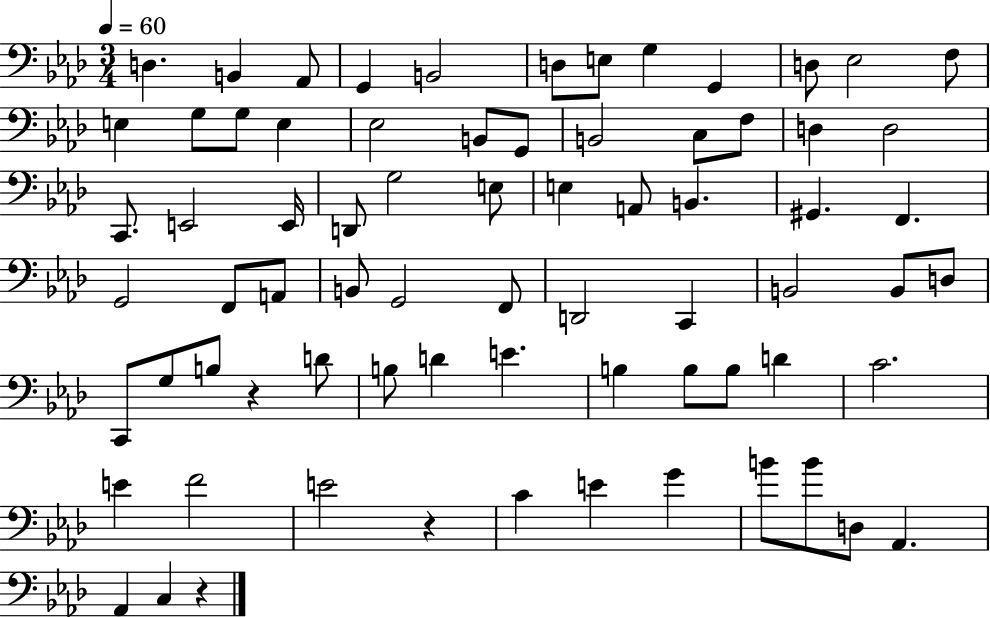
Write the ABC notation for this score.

X:1
T:
M:3/4
L:1/8
Q:1/4=60
K:Ab clef=bass
=D,3 =B,,2 A,, | G,,2 =B,,4 | =D, =E, G,2 G,,2 | =D, E,4 F, |
=E,2 G, G, =E,2 | E,4 =B,, G,, | =B,,4 C, F, | =D,2 =D,4 |
C,,3/2 =E,,4 =E,,/2 | =D,, G,4 =E, | =E,2 =A,, =B,,3 | ^G,,3 F,,3 |
G,,4 F,, =A,, | =B,, G,,4 F,, | =D,,4 C,,2 | =B,,4 =B,, =D, |
C,, G, =B, z2 =D | =B, =D2 =E3 | =B,2 =B, =B, =D2 | C6 |
=E2 F4 | =E4 z2 | C2 =E2 G2 | =B =B =D, A,,3 |
A,,2 C,2 z2 |]